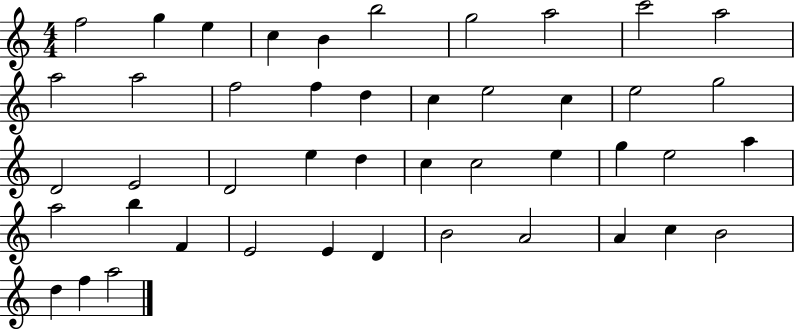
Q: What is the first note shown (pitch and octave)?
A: F5